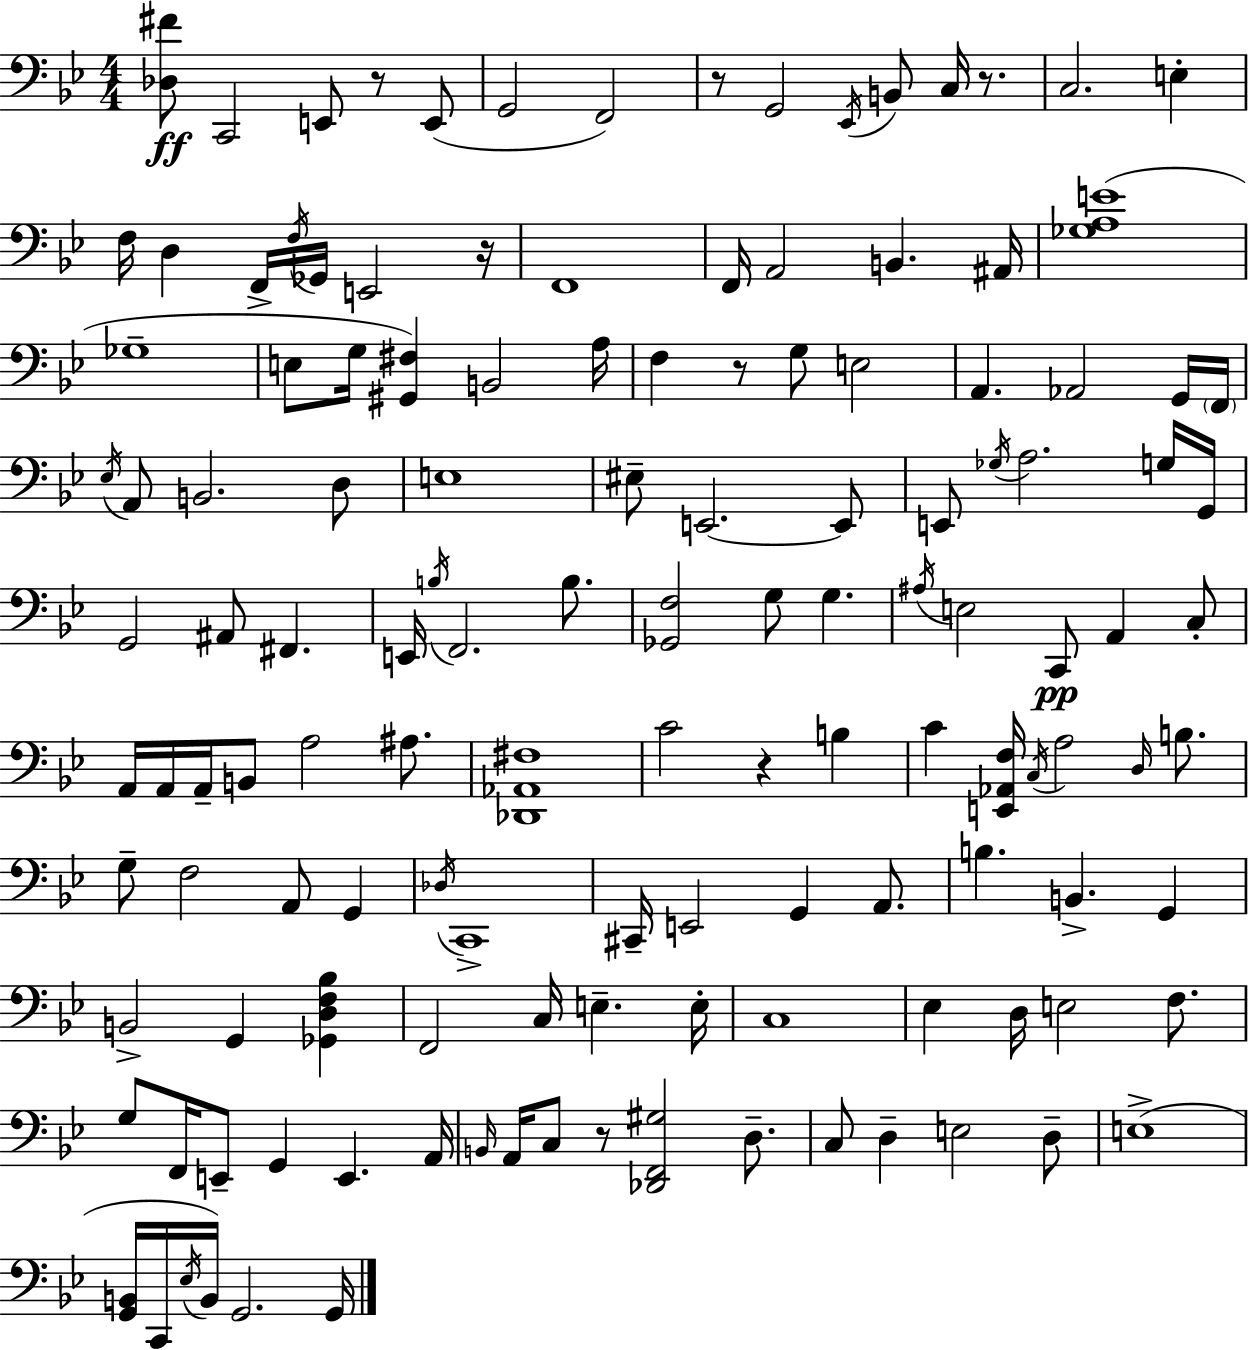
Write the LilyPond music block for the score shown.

{
  \clef bass
  \numericTimeSignature
  \time 4/4
  \key g \minor
  <des fis'>8\ff c,2 e,8 r8 e,8( | g,2 f,2) | r8 g,2 \acciaccatura { ees,16 } b,8 c16 r8. | c2. e4-. | \break f16 d4 f,16-> \acciaccatura { f16 } ges,16 e,2 r16 | f,1 | f,16 a,2 b,4. ais,16 | <ges a e'>1( | \break ges1-- | e8 g16 <gis, fis>4) b,2 a16 | f4 r8 g8 e2 | a,4. aes,2 g,16 \parenthesize f,16 | \break \acciaccatura { ees16 } a,8 b,2. d8 | e1 | eis8-- e,2.~ e,8 | e,8 \acciaccatura { ges16 } a2. g16 g,16 | \break g,2 ais,8 fis,4. | e,16 \acciaccatura { b16 } f,2. b8. | <ges, f>2 g8 g4. | \acciaccatura { ais16 } e2 c,8\pp a,4 c8-. | \break a,16 a,16 a,16-- b,8 a2 ais8. | <des, aes, fis>1 | c'2 r4 b4 | c'4 <e, aes, f>16 \acciaccatura { c16 } a2 \grace { d16 } b8. | \break g8-- f2 a,8 g,4 | \acciaccatura { des16 } c,1-> | cis,16-- e,2 g,4 a,8. | b4. b,4.-> g,4 | \break b,2-> g,4 <ges, d f bes>4 | f,2 c16 e4.-- e16-. | c1 | ees4 d16 e2 f8. | \break g8 f,16 e,8-- g,4 e,4. a,16 | \grace { b,16 } a,16 c8 r8 <des, f, gis>2 d8.-- | c8 d4-- e2 d8-- | e1->( | \break <g, b,>16 c,16 \acciaccatura { ees16 } b,16) g,2. g,16 | \bar "|."
}